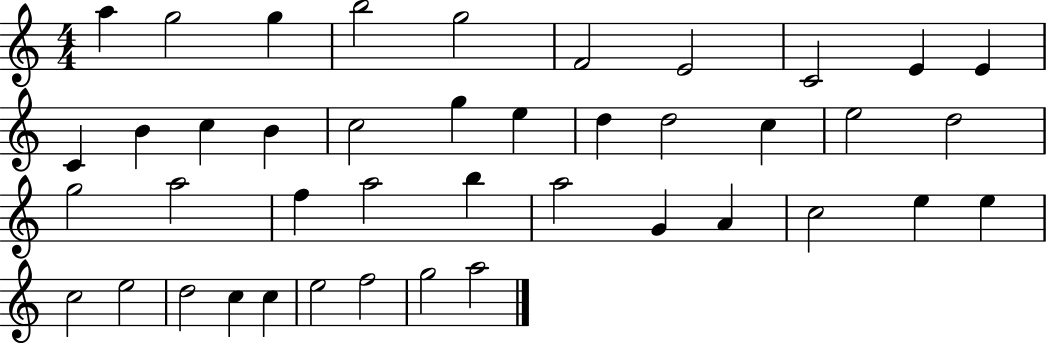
{
  \clef treble
  \numericTimeSignature
  \time 4/4
  \key c \major
  a''4 g''2 g''4 | b''2 g''2 | f'2 e'2 | c'2 e'4 e'4 | \break c'4 b'4 c''4 b'4 | c''2 g''4 e''4 | d''4 d''2 c''4 | e''2 d''2 | \break g''2 a''2 | f''4 a''2 b''4 | a''2 g'4 a'4 | c''2 e''4 e''4 | \break c''2 e''2 | d''2 c''4 c''4 | e''2 f''2 | g''2 a''2 | \break \bar "|."
}